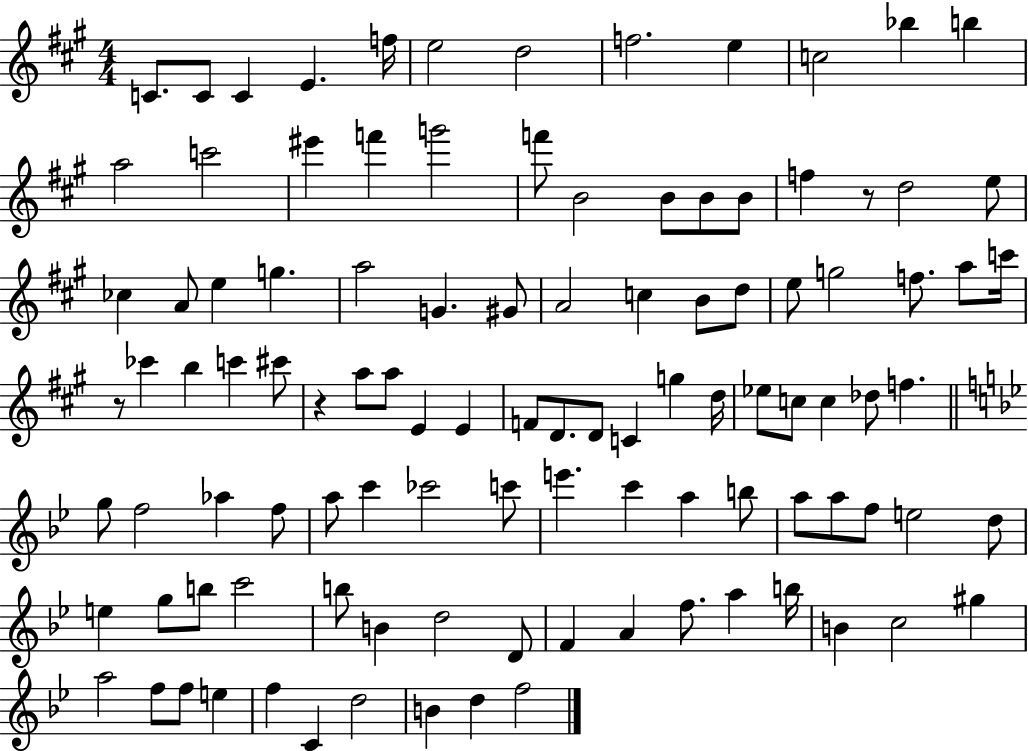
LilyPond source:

{
  \clef treble
  \numericTimeSignature
  \time 4/4
  \key a \major
  c'8. c'8 c'4 e'4. f''16 | e''2 d''2 | f''2. e''4 | c''2 bes''4 b''4 | \break a''2 c'''2 | eis'''4 f'''4 g'''2 | f'''8 b'2 b'8 b'8 b'8 | f''4 r8 d''2 e''8 | \break ces''4 a'8 e''4 g''4. | a''2 g'4. gis'8 | a'2 c''4 b'8 d''8 | e''8 g''2 f''8. a''8 c'''16 | \break r8 ces'''4 b''4 c'''4 cis'''8 | r4 a''8 a''8 e'4 e'4 | f'8 d'8. d'8 c'4 g''4 d''16 | ees''8 c''8 c''4 des''8 f''4. | \break \bar "||" \break \key g \minor g''8 f''2 aes''4 f''8 | a''8 c'''4 ces'''2 c'''8 | e'''4. c'''4 a''4 b''8 | a''8 a''8 f''8 e''2 d''8 | \break e''4 g''8 b''8 c'''2 | b''8 b'4 d''2 d'8 | f'4 a'4 f''8. a''4 b''16 | b'4 c''2 gis''4 | \break a''2 f''8 f''8 e''4 | f''4 c'4 d''2 | b'4 d''4 f''2 | \bar "|."
}